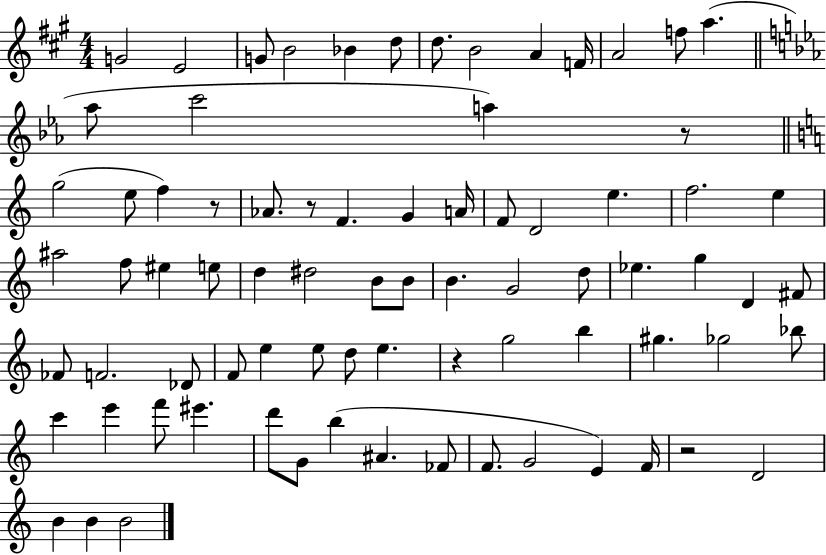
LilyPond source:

{
  \clef treble
  \numericTimeSignature
  \time 4/4
  \key a \major
  g'2 e'2 | g'8 b'2 bes'4 d''8 | d''8. b'2 a'4 f'16 | a'2 f''8 a''4.( | \break \bar "||" \break \key ees \major aes''8 c'''2 a''4) r8 | \bar "||" \break \key a \minor g''2( e''8 f''4) r8 | aes'8. r8 f'4. g'4 a'16 | f'8 d'2 e''4. | f''2. e''4 | \break ais''2 f''8 eis''4 e''8 | d''4 dis''2 b'8 b'8 | b'4. g'2 d''8 | ees''4. g''4 d'4 fis'8 | \break fes'8 f'2. des'8 | f'8 e''4 e''8 d''8 e''4. | r4 g''2 b''4 | gis''4. ges''2 bes''8 | \break c'''4 e'''4 f'''8 eis'''4. | d'''8 g'8 b''4( ais'4. fes'8 | f'8. g'2 e'4) f'16 | r2 d'2 | \break b'4 b'4 b'2 | \bar "|."
}